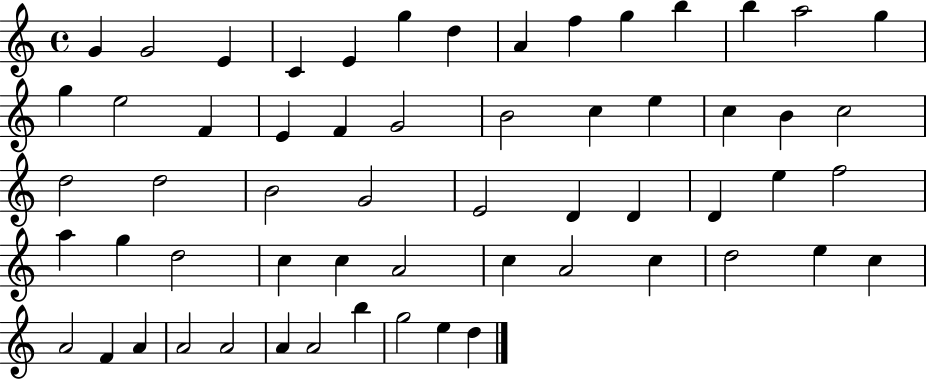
{
  \clef treble
  \time 4/4
  \defaultTimeSignature
  \key c \major
  g'4 g'2 e'4 | c'4 e'4 g''4 d''4 | a'4 f''4 g''4 b''4 | b''4 a''2 g''4 | \break g''4 e''2 f'4 | e'4 f'4 g'2 | b'2 c''4 e''4 | c''4 b'4 c''2 | \break d''2 d''2 | b'2 g'2 | e'2 d'4 d'4 | d'4 e''4 f''2 | \break a''4 g''4 d''2 | c''4 c''4 a'2 | c''4 a'2 c''4 | d''2 e''4 c''4 | \break a'2 f'4 a'4 | a'2 a'2 | a'4 a'2 b''4 | g''2 e''4 d''4 | \break \bar "|."
}